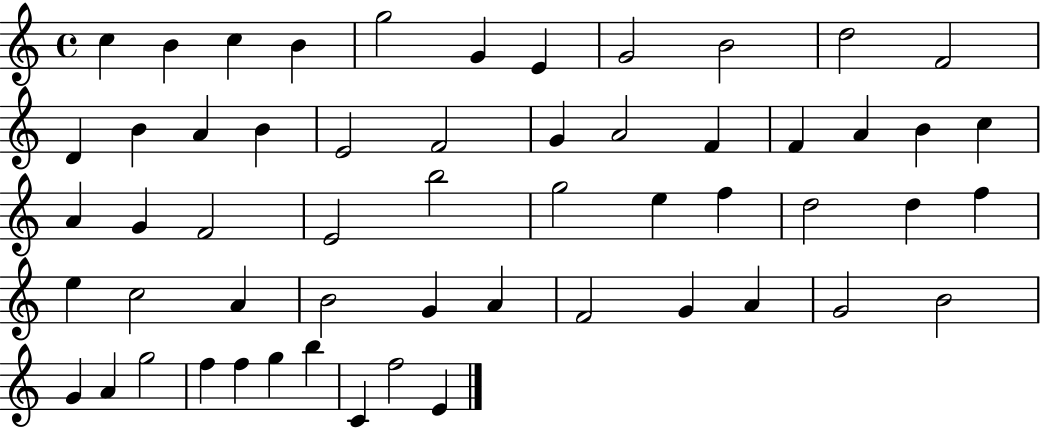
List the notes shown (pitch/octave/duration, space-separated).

C5/q B4/q C5/q B4/q G5/h G4/q E4/q G4/h B4/h D5/h F4/h D4/q B4/q A4/q B4/q E4/h F4/h G4/q A4/h F4/q F4/q A4/q B4/q C5/q A4/q G4/q F4/h E4/h B5/h G5/h E5/q F5/q D5/h D5/q F5/q E5/q C5/h A4/q B4/h G4/q A4/q F4/h G4/q A4/q G4/h B4/h G4/q A4/q G5/h F5/q F5/q G5/q B5/q C4/q F5/h E4/q